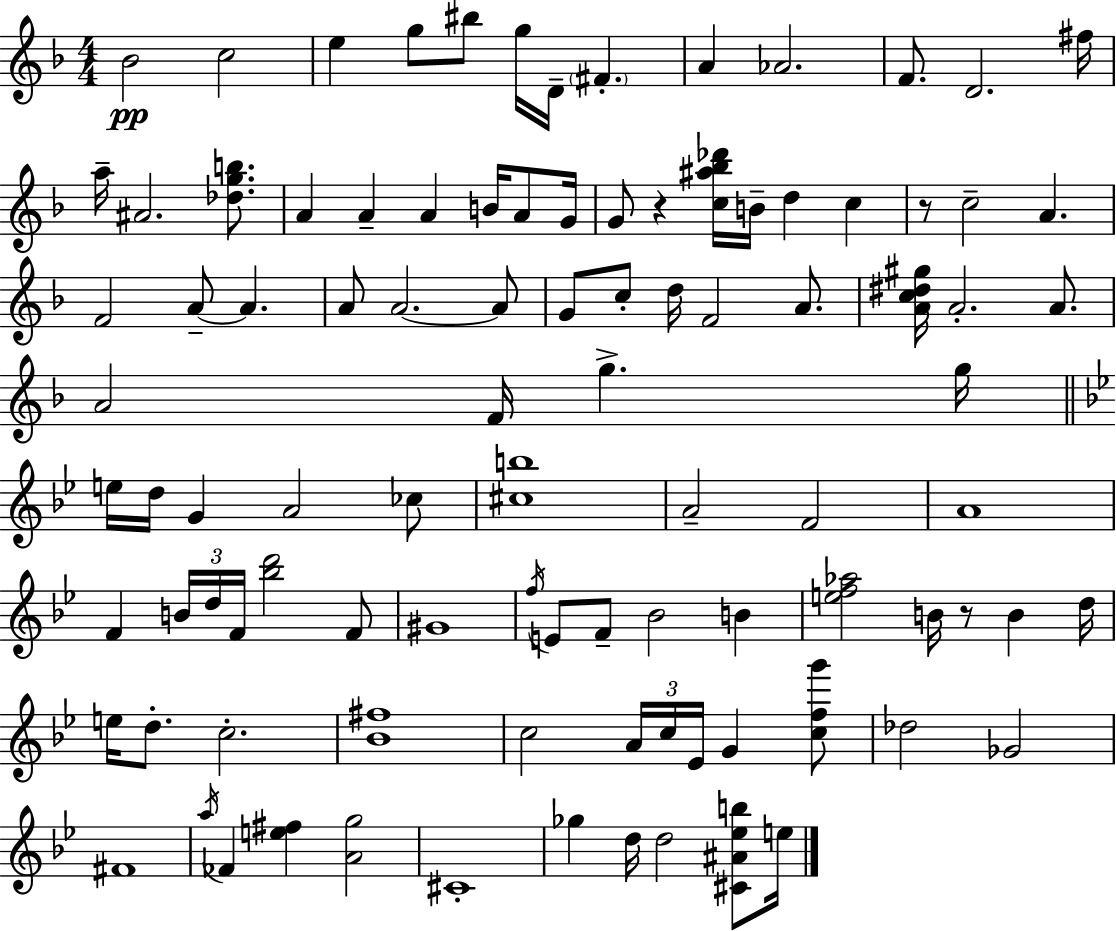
X:1
T:
M:4/4
L:1/8
K:F
!pp!B4 c4 | e2 g ^b g/2 !tenuto!D/2 .^F3 | A2 _A6 | F3/2 D6 ^f/2 |
!tenuto!a/2 ^A6 [_dg=b]3/2 | A2 !tenuto!A2 A2 =B/2 A G/2 | G z2 [c^ab_d']/2 !tenuto!=B/2 =d2 c2 | z !tenuto!c4 A3 |
F4 !tenuto!A- A3 | A A6- A | G .c d/2 F4 A3/2 | [Ac^d^g]/2 .A6 A3/2 |
A4 F/2 !accent!g3 g/2 ||
K:Gm
=e/2 d/2 G2 A4 _c | [^c=b]8 | !tenuto!A4 F4 | A8 |
F2 (3=B/2 d/2 F/2 [_bd']4 F | ^G8 | {/f/2} =E !tenuto!F B4 =B2 | [=ef_a]4 =B/2 z =B2 d/2 |
=e/2 .d3/2 .c6 | [B^f]8 | c4 (3A/2 c/2 E/2 G2 [cfg'] | _d4 _G4 |
^F8 | {/a/2} _F2 [=e^f]2 [Ag]4 | .^C8 | _g2 d/2 d4 [^C^Ae=b] =e/2 |]